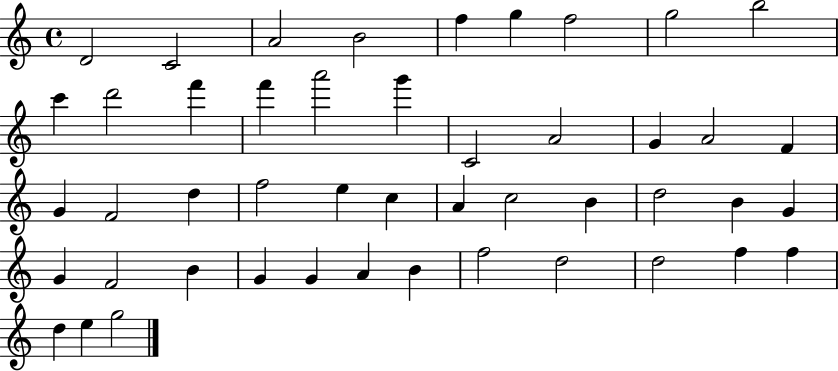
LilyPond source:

{
  \clef treble
  \time 4/4
  \defaultTimeSignature
  \key c \major
  d'2 c'2 | a'2 b'2 | f''4 g''4 f''2 | g''2 b''2 | \break c'''4 d'''2 f'''4 | f'''4 a'''2 g'''4 | c'2 a'2 | g'4 a'2 f'4 | \break g'4 f'2 d''4 | f''2 e''4 c''4 | a'4 c''2 b'4 | d''2 b'4 g'4 | \break g'4 f'2 b'4 | g'4 g'4 a'4 b'4 | f''2 d''2 | d''2 f''4 f''4 | \break d''4 e''4 g''2 | \bar "|."
}